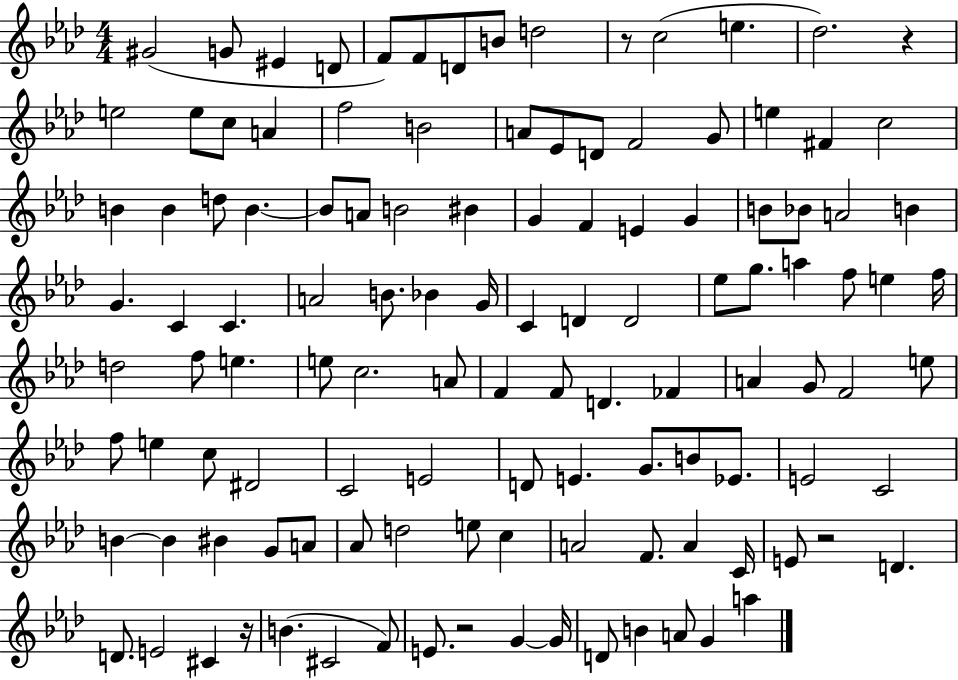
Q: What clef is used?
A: treble